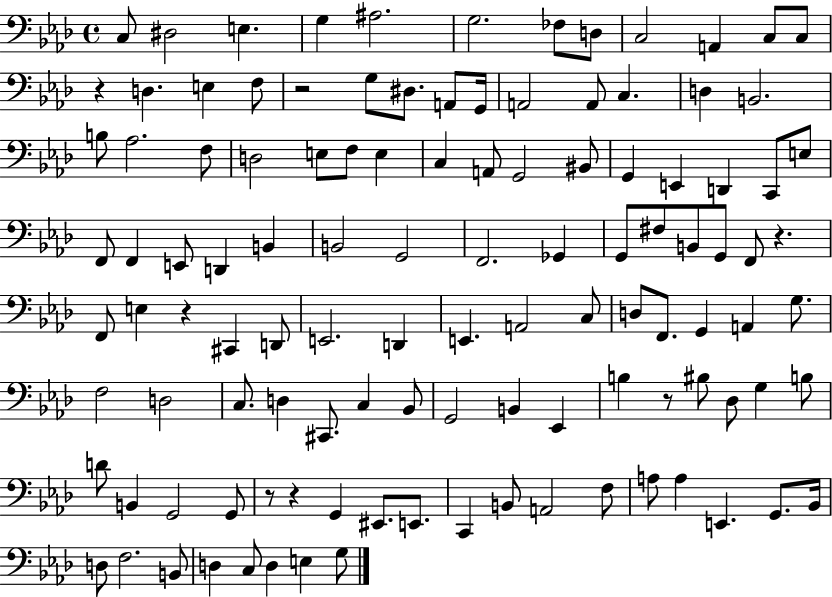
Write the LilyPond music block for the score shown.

{
  \clef bass
  \time 4/4
  \defaultTimeSignature
  \key aes \major
  c8 dis2 e4. | g4 ais2. | g2. fes8 d8 | c2 a,4 c8 c8 | \break r4 d4. e4 f8 | r2 g8 dis8. a,8 g,16 | a,2 a,8 c4. | d4 b,2. | \break b8 aes2. f8 | d2 e8 f8 e4 | c4 a,8 g,2 bis,8 | g,4 e,4 d,4 c,8 e8 | \break f,8 f,4 e,8 d,4 b,4 | b,2 g,2 | f,2. ges,4 | g,8 fis8 b,8 g,8 f,8 r4. | \break f,8 e4 r4 cis,4 d,8 | e,2. d,4 | e,4. a,2 c8 | d8 f,8. g,4 a,4 g8. | \break f2 d2 | c8. d4 cis,8. c4 bes,8 | g,2 b,4 ees,4 | b4 r8 bis8 des8 g4 b8 | \break d'8 b,4 g,2 g,8 | r8 r4 g,4 eis,8. e,8. | c,4 b,8 a,2 f8 | a8 a4 e,4. g,8. bes,16 | \break d8 f2. b,8 | d4 c8 d4 e4 g8 | \bar "|."
}